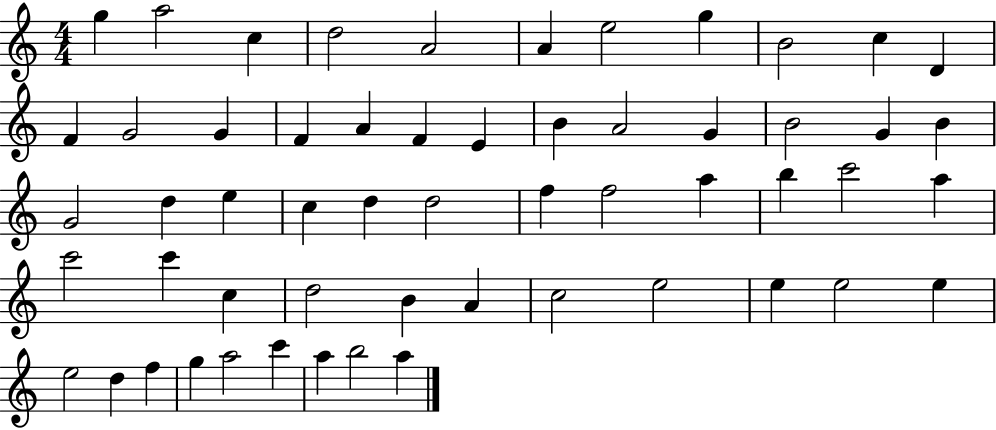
G5/q A5/h C5/q D5/h A4/h A4/q E5/h G5/q B4/h C5/q D4/q F4/q G4/h G4/q F4/q A4/q F4/q E4/q B4/q A4/h G4/q B4/h G4/q B4/q G4/h D5/q E5/q C5/q D5/q D5/h F5/q F5/h A5/q B5/q C6/h A5/q C6/h C6/q C5/q D5/h B4/q A4/q C5/h E5/h E5/q E5/h E5/q E5/h D5/q F5/q G5/q A5/h C6/q A5/q B5/h A5/q